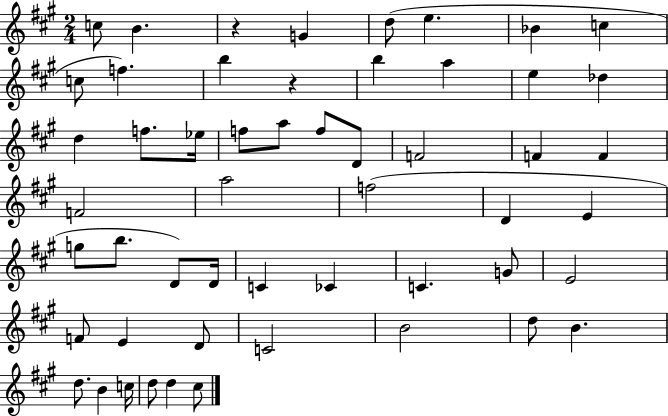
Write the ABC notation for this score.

X:1
T:
M:2/4
L:1/8
K:A
=c B3 | z2 =G2 | (d e3 | _B2 =c2 |
=c =f3) | b2 z2 | b2 a2 | e2 _d2 |
d2 =f3/2 _e/2 | =f a =f D | =F4 | =F2 =F2 |
=F4 | a4 | (=f4 | D2 E2 |
=g b3/2 D) D/2 | =C2 _C2 | =C3 =G | E4 |
=F E2 D | =C4 | B4 | d B3 |
d3/2 B2 =c/2 | d d2 c |]